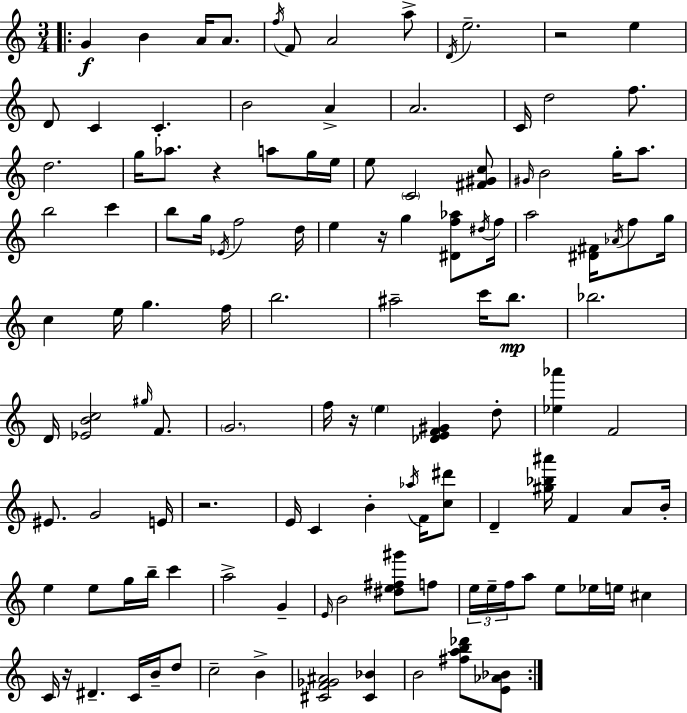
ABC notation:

X:1
T:
M:3/4
L:1/8
K:C
|: !f!G2 B2 A/2 A3/2 | {/f/2} F A4 !accent!a | {/D/2} !tenuto!e6 | z4 e2 |
D C2 .C3 | B4 !accent!A2 | A6 | C/2 d4 f3/2 |
d6 | g/2 _a3/2 z2 =a g/2 e/2 | e C4 [^F^Gc] | {^G/2} B4 .=g/2 a3/2 |
b4 c'2 | b g/2 {/_E/2} f4 d/2 | e2 z/2 g2 [^Df_a] {/^d/2} f/2 | a4 [^D^F]/2 {/_A/2} =f g/2 |
c2 e/2 g3 f/2 | b6 | !tenuto!^a4 c'/2 !mp!b3/2 | _b6 |
D/2 [_EBc]4 {^g/2} F3/2 | G6 | f/2 z/2 e2 [_DEF^G]2 .=d | [_e_a']2 F4 |
^E3/2 G4 =E/2 | z6 | E/2 C2 .B2 {/_a/2} F/2 [c^d'] | !tenuto!D2 [^g_b^a']/2 F2 =A .=B/2 |
e2 e g/2 !tenuto!b/2 c'2 | !accent!a4 !tenuto!G2 | {E/2} B4 [^de^f^g'] =f | (3e/2 !tenuto!e/2 f/2 a e _e/2 =e/2 ^c2 |
C/2 z/2 !tenuto!^D3 C/2 !tenuto!B/2 =d | !tenuto!c4 !accent!B2 | [^CF_G^A]4 [^C_B]2 | B4 [^fab_d'] [E_A_B] :|